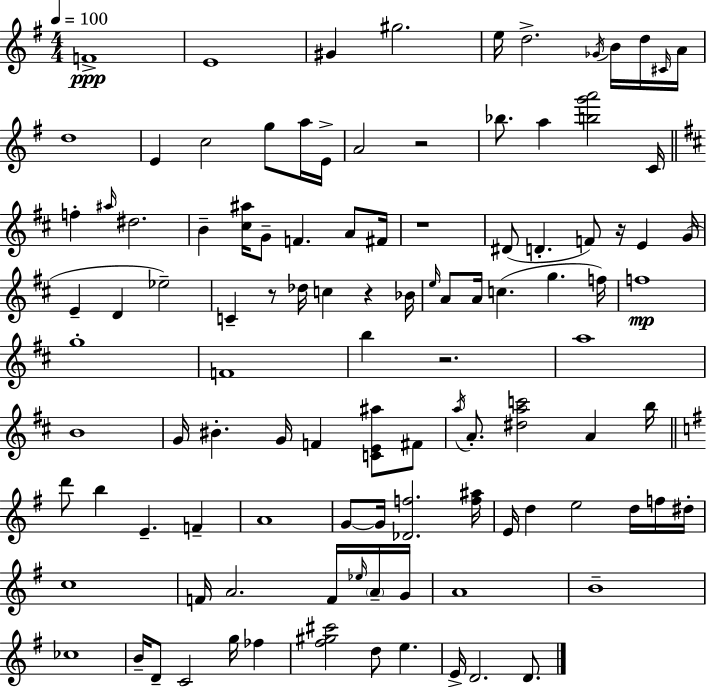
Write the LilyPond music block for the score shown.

{
  \clef treble
  \numericTimeSignature
  \time 4/4
  \key e \minor
  \tempo 4 = 100
  f'1->\ppp | e'1 | gis'4 gis''2. | e''16 d''2.-> \acciaccatura { ges'16 } b'16 d''16 \grace { cis'16 } a'16 | \break d''1 | e'4 c''2 g''8 a''16 e'16-> | a'2 r2 | bes''8. a''4 <b'' g''' a'''>2 c'16 | \break \bar "||" \break \key b \minor f''4-. \grace { ais''16 } dis''2. | b'4-- <cis'' ais''>16 g'8-- f'4. a'8 fis'16 | r1 | dis'8( d'4.-. f'8) r16 e'4 g'16( | \break e'4-- d'4 ees''2--) | c'4-- r8 des''16 c''4 r4 bes'16 | \grace { e''16 } a'8 a'16 c''4.( g''4. f''16) | f''1\mp | \break g''1-. | f'1 | b''4 r2. | a''1 | \break b'1 | g'16 bis'4.-. g'16 f'4 <c' e' ais''>8 fis'8 | \acciaccatura { a''16 } a'8.-. <dis'' a'' c'''>2 a'4 b''16 | \bar "||" \break \key g \major d'''8 b''4 e'4.-- f'4-- | a'1 | g'8~ g'16 <des' f''>2. <f'' ais''>16 | e'16 d''4 e''2 d''16 f''16 dis''16-. | \break c''1 | f'16 a'2. f'16 \grace { ees''16 } \parenthesize a'16-- g'16 | a'1 | b'1-- | \break ces''1 | b'16-- d'8-- c'2 g''16 fes''4 | <fis'' gis'' cis'''>2 d''8 e''4. | e'16-> d'2. d'8. | \break \bar "|."
}